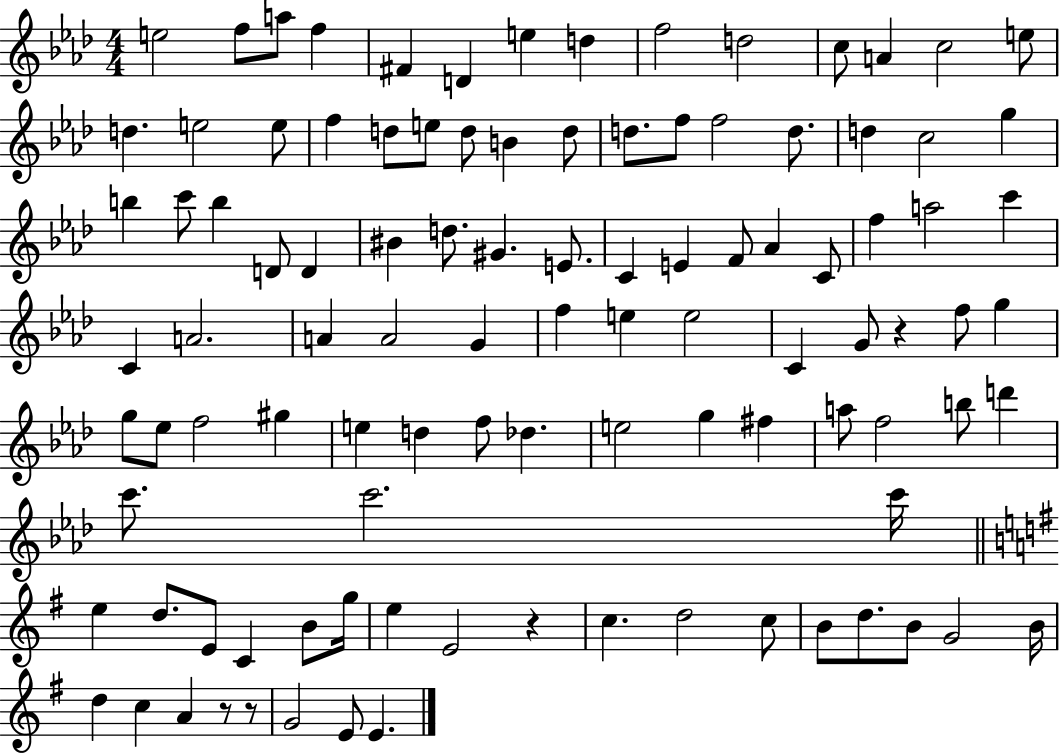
E5/h F5/e A5/e F5/q F#4/q D4/q E5/q D5/q F5/h D5/h C5/e A4/q C5/h E5/e D5/q. E5/h E5/e F5/q D5/e E5/e D5/e B4/q D5/e D5/e. F5/e F5/h D5/e. D5/q C5/h G5/q B5/q C6/e B5/q D4/e D4/q B#4/q D5/e. G#4/q. E4/e. C4/q E4/q F4/e Ab4/q C4/e F5/q A5/h C6/q C4/q A4/h. A4/q A4/h G4/q F5/q E5/q E5/h C4/q G4/e R/q F5/e G5/q G5/e Eb5/e F5/h G#5/q E5/q D5/q F5/e Db5/q. E5/h G5/q F#5/q A5/e F5/h B5/e D6/q C6/e. C6/h. C6/s E5/q D5/e. E4/e C4/q B4/e G5/s E5/q E4/h R/q C5/q. D5/h C5/e B4/e D5/e. B4/e G4/h B4/s D5/q C5/q A4/q R/e R/e G4/h E4/e E4/q.